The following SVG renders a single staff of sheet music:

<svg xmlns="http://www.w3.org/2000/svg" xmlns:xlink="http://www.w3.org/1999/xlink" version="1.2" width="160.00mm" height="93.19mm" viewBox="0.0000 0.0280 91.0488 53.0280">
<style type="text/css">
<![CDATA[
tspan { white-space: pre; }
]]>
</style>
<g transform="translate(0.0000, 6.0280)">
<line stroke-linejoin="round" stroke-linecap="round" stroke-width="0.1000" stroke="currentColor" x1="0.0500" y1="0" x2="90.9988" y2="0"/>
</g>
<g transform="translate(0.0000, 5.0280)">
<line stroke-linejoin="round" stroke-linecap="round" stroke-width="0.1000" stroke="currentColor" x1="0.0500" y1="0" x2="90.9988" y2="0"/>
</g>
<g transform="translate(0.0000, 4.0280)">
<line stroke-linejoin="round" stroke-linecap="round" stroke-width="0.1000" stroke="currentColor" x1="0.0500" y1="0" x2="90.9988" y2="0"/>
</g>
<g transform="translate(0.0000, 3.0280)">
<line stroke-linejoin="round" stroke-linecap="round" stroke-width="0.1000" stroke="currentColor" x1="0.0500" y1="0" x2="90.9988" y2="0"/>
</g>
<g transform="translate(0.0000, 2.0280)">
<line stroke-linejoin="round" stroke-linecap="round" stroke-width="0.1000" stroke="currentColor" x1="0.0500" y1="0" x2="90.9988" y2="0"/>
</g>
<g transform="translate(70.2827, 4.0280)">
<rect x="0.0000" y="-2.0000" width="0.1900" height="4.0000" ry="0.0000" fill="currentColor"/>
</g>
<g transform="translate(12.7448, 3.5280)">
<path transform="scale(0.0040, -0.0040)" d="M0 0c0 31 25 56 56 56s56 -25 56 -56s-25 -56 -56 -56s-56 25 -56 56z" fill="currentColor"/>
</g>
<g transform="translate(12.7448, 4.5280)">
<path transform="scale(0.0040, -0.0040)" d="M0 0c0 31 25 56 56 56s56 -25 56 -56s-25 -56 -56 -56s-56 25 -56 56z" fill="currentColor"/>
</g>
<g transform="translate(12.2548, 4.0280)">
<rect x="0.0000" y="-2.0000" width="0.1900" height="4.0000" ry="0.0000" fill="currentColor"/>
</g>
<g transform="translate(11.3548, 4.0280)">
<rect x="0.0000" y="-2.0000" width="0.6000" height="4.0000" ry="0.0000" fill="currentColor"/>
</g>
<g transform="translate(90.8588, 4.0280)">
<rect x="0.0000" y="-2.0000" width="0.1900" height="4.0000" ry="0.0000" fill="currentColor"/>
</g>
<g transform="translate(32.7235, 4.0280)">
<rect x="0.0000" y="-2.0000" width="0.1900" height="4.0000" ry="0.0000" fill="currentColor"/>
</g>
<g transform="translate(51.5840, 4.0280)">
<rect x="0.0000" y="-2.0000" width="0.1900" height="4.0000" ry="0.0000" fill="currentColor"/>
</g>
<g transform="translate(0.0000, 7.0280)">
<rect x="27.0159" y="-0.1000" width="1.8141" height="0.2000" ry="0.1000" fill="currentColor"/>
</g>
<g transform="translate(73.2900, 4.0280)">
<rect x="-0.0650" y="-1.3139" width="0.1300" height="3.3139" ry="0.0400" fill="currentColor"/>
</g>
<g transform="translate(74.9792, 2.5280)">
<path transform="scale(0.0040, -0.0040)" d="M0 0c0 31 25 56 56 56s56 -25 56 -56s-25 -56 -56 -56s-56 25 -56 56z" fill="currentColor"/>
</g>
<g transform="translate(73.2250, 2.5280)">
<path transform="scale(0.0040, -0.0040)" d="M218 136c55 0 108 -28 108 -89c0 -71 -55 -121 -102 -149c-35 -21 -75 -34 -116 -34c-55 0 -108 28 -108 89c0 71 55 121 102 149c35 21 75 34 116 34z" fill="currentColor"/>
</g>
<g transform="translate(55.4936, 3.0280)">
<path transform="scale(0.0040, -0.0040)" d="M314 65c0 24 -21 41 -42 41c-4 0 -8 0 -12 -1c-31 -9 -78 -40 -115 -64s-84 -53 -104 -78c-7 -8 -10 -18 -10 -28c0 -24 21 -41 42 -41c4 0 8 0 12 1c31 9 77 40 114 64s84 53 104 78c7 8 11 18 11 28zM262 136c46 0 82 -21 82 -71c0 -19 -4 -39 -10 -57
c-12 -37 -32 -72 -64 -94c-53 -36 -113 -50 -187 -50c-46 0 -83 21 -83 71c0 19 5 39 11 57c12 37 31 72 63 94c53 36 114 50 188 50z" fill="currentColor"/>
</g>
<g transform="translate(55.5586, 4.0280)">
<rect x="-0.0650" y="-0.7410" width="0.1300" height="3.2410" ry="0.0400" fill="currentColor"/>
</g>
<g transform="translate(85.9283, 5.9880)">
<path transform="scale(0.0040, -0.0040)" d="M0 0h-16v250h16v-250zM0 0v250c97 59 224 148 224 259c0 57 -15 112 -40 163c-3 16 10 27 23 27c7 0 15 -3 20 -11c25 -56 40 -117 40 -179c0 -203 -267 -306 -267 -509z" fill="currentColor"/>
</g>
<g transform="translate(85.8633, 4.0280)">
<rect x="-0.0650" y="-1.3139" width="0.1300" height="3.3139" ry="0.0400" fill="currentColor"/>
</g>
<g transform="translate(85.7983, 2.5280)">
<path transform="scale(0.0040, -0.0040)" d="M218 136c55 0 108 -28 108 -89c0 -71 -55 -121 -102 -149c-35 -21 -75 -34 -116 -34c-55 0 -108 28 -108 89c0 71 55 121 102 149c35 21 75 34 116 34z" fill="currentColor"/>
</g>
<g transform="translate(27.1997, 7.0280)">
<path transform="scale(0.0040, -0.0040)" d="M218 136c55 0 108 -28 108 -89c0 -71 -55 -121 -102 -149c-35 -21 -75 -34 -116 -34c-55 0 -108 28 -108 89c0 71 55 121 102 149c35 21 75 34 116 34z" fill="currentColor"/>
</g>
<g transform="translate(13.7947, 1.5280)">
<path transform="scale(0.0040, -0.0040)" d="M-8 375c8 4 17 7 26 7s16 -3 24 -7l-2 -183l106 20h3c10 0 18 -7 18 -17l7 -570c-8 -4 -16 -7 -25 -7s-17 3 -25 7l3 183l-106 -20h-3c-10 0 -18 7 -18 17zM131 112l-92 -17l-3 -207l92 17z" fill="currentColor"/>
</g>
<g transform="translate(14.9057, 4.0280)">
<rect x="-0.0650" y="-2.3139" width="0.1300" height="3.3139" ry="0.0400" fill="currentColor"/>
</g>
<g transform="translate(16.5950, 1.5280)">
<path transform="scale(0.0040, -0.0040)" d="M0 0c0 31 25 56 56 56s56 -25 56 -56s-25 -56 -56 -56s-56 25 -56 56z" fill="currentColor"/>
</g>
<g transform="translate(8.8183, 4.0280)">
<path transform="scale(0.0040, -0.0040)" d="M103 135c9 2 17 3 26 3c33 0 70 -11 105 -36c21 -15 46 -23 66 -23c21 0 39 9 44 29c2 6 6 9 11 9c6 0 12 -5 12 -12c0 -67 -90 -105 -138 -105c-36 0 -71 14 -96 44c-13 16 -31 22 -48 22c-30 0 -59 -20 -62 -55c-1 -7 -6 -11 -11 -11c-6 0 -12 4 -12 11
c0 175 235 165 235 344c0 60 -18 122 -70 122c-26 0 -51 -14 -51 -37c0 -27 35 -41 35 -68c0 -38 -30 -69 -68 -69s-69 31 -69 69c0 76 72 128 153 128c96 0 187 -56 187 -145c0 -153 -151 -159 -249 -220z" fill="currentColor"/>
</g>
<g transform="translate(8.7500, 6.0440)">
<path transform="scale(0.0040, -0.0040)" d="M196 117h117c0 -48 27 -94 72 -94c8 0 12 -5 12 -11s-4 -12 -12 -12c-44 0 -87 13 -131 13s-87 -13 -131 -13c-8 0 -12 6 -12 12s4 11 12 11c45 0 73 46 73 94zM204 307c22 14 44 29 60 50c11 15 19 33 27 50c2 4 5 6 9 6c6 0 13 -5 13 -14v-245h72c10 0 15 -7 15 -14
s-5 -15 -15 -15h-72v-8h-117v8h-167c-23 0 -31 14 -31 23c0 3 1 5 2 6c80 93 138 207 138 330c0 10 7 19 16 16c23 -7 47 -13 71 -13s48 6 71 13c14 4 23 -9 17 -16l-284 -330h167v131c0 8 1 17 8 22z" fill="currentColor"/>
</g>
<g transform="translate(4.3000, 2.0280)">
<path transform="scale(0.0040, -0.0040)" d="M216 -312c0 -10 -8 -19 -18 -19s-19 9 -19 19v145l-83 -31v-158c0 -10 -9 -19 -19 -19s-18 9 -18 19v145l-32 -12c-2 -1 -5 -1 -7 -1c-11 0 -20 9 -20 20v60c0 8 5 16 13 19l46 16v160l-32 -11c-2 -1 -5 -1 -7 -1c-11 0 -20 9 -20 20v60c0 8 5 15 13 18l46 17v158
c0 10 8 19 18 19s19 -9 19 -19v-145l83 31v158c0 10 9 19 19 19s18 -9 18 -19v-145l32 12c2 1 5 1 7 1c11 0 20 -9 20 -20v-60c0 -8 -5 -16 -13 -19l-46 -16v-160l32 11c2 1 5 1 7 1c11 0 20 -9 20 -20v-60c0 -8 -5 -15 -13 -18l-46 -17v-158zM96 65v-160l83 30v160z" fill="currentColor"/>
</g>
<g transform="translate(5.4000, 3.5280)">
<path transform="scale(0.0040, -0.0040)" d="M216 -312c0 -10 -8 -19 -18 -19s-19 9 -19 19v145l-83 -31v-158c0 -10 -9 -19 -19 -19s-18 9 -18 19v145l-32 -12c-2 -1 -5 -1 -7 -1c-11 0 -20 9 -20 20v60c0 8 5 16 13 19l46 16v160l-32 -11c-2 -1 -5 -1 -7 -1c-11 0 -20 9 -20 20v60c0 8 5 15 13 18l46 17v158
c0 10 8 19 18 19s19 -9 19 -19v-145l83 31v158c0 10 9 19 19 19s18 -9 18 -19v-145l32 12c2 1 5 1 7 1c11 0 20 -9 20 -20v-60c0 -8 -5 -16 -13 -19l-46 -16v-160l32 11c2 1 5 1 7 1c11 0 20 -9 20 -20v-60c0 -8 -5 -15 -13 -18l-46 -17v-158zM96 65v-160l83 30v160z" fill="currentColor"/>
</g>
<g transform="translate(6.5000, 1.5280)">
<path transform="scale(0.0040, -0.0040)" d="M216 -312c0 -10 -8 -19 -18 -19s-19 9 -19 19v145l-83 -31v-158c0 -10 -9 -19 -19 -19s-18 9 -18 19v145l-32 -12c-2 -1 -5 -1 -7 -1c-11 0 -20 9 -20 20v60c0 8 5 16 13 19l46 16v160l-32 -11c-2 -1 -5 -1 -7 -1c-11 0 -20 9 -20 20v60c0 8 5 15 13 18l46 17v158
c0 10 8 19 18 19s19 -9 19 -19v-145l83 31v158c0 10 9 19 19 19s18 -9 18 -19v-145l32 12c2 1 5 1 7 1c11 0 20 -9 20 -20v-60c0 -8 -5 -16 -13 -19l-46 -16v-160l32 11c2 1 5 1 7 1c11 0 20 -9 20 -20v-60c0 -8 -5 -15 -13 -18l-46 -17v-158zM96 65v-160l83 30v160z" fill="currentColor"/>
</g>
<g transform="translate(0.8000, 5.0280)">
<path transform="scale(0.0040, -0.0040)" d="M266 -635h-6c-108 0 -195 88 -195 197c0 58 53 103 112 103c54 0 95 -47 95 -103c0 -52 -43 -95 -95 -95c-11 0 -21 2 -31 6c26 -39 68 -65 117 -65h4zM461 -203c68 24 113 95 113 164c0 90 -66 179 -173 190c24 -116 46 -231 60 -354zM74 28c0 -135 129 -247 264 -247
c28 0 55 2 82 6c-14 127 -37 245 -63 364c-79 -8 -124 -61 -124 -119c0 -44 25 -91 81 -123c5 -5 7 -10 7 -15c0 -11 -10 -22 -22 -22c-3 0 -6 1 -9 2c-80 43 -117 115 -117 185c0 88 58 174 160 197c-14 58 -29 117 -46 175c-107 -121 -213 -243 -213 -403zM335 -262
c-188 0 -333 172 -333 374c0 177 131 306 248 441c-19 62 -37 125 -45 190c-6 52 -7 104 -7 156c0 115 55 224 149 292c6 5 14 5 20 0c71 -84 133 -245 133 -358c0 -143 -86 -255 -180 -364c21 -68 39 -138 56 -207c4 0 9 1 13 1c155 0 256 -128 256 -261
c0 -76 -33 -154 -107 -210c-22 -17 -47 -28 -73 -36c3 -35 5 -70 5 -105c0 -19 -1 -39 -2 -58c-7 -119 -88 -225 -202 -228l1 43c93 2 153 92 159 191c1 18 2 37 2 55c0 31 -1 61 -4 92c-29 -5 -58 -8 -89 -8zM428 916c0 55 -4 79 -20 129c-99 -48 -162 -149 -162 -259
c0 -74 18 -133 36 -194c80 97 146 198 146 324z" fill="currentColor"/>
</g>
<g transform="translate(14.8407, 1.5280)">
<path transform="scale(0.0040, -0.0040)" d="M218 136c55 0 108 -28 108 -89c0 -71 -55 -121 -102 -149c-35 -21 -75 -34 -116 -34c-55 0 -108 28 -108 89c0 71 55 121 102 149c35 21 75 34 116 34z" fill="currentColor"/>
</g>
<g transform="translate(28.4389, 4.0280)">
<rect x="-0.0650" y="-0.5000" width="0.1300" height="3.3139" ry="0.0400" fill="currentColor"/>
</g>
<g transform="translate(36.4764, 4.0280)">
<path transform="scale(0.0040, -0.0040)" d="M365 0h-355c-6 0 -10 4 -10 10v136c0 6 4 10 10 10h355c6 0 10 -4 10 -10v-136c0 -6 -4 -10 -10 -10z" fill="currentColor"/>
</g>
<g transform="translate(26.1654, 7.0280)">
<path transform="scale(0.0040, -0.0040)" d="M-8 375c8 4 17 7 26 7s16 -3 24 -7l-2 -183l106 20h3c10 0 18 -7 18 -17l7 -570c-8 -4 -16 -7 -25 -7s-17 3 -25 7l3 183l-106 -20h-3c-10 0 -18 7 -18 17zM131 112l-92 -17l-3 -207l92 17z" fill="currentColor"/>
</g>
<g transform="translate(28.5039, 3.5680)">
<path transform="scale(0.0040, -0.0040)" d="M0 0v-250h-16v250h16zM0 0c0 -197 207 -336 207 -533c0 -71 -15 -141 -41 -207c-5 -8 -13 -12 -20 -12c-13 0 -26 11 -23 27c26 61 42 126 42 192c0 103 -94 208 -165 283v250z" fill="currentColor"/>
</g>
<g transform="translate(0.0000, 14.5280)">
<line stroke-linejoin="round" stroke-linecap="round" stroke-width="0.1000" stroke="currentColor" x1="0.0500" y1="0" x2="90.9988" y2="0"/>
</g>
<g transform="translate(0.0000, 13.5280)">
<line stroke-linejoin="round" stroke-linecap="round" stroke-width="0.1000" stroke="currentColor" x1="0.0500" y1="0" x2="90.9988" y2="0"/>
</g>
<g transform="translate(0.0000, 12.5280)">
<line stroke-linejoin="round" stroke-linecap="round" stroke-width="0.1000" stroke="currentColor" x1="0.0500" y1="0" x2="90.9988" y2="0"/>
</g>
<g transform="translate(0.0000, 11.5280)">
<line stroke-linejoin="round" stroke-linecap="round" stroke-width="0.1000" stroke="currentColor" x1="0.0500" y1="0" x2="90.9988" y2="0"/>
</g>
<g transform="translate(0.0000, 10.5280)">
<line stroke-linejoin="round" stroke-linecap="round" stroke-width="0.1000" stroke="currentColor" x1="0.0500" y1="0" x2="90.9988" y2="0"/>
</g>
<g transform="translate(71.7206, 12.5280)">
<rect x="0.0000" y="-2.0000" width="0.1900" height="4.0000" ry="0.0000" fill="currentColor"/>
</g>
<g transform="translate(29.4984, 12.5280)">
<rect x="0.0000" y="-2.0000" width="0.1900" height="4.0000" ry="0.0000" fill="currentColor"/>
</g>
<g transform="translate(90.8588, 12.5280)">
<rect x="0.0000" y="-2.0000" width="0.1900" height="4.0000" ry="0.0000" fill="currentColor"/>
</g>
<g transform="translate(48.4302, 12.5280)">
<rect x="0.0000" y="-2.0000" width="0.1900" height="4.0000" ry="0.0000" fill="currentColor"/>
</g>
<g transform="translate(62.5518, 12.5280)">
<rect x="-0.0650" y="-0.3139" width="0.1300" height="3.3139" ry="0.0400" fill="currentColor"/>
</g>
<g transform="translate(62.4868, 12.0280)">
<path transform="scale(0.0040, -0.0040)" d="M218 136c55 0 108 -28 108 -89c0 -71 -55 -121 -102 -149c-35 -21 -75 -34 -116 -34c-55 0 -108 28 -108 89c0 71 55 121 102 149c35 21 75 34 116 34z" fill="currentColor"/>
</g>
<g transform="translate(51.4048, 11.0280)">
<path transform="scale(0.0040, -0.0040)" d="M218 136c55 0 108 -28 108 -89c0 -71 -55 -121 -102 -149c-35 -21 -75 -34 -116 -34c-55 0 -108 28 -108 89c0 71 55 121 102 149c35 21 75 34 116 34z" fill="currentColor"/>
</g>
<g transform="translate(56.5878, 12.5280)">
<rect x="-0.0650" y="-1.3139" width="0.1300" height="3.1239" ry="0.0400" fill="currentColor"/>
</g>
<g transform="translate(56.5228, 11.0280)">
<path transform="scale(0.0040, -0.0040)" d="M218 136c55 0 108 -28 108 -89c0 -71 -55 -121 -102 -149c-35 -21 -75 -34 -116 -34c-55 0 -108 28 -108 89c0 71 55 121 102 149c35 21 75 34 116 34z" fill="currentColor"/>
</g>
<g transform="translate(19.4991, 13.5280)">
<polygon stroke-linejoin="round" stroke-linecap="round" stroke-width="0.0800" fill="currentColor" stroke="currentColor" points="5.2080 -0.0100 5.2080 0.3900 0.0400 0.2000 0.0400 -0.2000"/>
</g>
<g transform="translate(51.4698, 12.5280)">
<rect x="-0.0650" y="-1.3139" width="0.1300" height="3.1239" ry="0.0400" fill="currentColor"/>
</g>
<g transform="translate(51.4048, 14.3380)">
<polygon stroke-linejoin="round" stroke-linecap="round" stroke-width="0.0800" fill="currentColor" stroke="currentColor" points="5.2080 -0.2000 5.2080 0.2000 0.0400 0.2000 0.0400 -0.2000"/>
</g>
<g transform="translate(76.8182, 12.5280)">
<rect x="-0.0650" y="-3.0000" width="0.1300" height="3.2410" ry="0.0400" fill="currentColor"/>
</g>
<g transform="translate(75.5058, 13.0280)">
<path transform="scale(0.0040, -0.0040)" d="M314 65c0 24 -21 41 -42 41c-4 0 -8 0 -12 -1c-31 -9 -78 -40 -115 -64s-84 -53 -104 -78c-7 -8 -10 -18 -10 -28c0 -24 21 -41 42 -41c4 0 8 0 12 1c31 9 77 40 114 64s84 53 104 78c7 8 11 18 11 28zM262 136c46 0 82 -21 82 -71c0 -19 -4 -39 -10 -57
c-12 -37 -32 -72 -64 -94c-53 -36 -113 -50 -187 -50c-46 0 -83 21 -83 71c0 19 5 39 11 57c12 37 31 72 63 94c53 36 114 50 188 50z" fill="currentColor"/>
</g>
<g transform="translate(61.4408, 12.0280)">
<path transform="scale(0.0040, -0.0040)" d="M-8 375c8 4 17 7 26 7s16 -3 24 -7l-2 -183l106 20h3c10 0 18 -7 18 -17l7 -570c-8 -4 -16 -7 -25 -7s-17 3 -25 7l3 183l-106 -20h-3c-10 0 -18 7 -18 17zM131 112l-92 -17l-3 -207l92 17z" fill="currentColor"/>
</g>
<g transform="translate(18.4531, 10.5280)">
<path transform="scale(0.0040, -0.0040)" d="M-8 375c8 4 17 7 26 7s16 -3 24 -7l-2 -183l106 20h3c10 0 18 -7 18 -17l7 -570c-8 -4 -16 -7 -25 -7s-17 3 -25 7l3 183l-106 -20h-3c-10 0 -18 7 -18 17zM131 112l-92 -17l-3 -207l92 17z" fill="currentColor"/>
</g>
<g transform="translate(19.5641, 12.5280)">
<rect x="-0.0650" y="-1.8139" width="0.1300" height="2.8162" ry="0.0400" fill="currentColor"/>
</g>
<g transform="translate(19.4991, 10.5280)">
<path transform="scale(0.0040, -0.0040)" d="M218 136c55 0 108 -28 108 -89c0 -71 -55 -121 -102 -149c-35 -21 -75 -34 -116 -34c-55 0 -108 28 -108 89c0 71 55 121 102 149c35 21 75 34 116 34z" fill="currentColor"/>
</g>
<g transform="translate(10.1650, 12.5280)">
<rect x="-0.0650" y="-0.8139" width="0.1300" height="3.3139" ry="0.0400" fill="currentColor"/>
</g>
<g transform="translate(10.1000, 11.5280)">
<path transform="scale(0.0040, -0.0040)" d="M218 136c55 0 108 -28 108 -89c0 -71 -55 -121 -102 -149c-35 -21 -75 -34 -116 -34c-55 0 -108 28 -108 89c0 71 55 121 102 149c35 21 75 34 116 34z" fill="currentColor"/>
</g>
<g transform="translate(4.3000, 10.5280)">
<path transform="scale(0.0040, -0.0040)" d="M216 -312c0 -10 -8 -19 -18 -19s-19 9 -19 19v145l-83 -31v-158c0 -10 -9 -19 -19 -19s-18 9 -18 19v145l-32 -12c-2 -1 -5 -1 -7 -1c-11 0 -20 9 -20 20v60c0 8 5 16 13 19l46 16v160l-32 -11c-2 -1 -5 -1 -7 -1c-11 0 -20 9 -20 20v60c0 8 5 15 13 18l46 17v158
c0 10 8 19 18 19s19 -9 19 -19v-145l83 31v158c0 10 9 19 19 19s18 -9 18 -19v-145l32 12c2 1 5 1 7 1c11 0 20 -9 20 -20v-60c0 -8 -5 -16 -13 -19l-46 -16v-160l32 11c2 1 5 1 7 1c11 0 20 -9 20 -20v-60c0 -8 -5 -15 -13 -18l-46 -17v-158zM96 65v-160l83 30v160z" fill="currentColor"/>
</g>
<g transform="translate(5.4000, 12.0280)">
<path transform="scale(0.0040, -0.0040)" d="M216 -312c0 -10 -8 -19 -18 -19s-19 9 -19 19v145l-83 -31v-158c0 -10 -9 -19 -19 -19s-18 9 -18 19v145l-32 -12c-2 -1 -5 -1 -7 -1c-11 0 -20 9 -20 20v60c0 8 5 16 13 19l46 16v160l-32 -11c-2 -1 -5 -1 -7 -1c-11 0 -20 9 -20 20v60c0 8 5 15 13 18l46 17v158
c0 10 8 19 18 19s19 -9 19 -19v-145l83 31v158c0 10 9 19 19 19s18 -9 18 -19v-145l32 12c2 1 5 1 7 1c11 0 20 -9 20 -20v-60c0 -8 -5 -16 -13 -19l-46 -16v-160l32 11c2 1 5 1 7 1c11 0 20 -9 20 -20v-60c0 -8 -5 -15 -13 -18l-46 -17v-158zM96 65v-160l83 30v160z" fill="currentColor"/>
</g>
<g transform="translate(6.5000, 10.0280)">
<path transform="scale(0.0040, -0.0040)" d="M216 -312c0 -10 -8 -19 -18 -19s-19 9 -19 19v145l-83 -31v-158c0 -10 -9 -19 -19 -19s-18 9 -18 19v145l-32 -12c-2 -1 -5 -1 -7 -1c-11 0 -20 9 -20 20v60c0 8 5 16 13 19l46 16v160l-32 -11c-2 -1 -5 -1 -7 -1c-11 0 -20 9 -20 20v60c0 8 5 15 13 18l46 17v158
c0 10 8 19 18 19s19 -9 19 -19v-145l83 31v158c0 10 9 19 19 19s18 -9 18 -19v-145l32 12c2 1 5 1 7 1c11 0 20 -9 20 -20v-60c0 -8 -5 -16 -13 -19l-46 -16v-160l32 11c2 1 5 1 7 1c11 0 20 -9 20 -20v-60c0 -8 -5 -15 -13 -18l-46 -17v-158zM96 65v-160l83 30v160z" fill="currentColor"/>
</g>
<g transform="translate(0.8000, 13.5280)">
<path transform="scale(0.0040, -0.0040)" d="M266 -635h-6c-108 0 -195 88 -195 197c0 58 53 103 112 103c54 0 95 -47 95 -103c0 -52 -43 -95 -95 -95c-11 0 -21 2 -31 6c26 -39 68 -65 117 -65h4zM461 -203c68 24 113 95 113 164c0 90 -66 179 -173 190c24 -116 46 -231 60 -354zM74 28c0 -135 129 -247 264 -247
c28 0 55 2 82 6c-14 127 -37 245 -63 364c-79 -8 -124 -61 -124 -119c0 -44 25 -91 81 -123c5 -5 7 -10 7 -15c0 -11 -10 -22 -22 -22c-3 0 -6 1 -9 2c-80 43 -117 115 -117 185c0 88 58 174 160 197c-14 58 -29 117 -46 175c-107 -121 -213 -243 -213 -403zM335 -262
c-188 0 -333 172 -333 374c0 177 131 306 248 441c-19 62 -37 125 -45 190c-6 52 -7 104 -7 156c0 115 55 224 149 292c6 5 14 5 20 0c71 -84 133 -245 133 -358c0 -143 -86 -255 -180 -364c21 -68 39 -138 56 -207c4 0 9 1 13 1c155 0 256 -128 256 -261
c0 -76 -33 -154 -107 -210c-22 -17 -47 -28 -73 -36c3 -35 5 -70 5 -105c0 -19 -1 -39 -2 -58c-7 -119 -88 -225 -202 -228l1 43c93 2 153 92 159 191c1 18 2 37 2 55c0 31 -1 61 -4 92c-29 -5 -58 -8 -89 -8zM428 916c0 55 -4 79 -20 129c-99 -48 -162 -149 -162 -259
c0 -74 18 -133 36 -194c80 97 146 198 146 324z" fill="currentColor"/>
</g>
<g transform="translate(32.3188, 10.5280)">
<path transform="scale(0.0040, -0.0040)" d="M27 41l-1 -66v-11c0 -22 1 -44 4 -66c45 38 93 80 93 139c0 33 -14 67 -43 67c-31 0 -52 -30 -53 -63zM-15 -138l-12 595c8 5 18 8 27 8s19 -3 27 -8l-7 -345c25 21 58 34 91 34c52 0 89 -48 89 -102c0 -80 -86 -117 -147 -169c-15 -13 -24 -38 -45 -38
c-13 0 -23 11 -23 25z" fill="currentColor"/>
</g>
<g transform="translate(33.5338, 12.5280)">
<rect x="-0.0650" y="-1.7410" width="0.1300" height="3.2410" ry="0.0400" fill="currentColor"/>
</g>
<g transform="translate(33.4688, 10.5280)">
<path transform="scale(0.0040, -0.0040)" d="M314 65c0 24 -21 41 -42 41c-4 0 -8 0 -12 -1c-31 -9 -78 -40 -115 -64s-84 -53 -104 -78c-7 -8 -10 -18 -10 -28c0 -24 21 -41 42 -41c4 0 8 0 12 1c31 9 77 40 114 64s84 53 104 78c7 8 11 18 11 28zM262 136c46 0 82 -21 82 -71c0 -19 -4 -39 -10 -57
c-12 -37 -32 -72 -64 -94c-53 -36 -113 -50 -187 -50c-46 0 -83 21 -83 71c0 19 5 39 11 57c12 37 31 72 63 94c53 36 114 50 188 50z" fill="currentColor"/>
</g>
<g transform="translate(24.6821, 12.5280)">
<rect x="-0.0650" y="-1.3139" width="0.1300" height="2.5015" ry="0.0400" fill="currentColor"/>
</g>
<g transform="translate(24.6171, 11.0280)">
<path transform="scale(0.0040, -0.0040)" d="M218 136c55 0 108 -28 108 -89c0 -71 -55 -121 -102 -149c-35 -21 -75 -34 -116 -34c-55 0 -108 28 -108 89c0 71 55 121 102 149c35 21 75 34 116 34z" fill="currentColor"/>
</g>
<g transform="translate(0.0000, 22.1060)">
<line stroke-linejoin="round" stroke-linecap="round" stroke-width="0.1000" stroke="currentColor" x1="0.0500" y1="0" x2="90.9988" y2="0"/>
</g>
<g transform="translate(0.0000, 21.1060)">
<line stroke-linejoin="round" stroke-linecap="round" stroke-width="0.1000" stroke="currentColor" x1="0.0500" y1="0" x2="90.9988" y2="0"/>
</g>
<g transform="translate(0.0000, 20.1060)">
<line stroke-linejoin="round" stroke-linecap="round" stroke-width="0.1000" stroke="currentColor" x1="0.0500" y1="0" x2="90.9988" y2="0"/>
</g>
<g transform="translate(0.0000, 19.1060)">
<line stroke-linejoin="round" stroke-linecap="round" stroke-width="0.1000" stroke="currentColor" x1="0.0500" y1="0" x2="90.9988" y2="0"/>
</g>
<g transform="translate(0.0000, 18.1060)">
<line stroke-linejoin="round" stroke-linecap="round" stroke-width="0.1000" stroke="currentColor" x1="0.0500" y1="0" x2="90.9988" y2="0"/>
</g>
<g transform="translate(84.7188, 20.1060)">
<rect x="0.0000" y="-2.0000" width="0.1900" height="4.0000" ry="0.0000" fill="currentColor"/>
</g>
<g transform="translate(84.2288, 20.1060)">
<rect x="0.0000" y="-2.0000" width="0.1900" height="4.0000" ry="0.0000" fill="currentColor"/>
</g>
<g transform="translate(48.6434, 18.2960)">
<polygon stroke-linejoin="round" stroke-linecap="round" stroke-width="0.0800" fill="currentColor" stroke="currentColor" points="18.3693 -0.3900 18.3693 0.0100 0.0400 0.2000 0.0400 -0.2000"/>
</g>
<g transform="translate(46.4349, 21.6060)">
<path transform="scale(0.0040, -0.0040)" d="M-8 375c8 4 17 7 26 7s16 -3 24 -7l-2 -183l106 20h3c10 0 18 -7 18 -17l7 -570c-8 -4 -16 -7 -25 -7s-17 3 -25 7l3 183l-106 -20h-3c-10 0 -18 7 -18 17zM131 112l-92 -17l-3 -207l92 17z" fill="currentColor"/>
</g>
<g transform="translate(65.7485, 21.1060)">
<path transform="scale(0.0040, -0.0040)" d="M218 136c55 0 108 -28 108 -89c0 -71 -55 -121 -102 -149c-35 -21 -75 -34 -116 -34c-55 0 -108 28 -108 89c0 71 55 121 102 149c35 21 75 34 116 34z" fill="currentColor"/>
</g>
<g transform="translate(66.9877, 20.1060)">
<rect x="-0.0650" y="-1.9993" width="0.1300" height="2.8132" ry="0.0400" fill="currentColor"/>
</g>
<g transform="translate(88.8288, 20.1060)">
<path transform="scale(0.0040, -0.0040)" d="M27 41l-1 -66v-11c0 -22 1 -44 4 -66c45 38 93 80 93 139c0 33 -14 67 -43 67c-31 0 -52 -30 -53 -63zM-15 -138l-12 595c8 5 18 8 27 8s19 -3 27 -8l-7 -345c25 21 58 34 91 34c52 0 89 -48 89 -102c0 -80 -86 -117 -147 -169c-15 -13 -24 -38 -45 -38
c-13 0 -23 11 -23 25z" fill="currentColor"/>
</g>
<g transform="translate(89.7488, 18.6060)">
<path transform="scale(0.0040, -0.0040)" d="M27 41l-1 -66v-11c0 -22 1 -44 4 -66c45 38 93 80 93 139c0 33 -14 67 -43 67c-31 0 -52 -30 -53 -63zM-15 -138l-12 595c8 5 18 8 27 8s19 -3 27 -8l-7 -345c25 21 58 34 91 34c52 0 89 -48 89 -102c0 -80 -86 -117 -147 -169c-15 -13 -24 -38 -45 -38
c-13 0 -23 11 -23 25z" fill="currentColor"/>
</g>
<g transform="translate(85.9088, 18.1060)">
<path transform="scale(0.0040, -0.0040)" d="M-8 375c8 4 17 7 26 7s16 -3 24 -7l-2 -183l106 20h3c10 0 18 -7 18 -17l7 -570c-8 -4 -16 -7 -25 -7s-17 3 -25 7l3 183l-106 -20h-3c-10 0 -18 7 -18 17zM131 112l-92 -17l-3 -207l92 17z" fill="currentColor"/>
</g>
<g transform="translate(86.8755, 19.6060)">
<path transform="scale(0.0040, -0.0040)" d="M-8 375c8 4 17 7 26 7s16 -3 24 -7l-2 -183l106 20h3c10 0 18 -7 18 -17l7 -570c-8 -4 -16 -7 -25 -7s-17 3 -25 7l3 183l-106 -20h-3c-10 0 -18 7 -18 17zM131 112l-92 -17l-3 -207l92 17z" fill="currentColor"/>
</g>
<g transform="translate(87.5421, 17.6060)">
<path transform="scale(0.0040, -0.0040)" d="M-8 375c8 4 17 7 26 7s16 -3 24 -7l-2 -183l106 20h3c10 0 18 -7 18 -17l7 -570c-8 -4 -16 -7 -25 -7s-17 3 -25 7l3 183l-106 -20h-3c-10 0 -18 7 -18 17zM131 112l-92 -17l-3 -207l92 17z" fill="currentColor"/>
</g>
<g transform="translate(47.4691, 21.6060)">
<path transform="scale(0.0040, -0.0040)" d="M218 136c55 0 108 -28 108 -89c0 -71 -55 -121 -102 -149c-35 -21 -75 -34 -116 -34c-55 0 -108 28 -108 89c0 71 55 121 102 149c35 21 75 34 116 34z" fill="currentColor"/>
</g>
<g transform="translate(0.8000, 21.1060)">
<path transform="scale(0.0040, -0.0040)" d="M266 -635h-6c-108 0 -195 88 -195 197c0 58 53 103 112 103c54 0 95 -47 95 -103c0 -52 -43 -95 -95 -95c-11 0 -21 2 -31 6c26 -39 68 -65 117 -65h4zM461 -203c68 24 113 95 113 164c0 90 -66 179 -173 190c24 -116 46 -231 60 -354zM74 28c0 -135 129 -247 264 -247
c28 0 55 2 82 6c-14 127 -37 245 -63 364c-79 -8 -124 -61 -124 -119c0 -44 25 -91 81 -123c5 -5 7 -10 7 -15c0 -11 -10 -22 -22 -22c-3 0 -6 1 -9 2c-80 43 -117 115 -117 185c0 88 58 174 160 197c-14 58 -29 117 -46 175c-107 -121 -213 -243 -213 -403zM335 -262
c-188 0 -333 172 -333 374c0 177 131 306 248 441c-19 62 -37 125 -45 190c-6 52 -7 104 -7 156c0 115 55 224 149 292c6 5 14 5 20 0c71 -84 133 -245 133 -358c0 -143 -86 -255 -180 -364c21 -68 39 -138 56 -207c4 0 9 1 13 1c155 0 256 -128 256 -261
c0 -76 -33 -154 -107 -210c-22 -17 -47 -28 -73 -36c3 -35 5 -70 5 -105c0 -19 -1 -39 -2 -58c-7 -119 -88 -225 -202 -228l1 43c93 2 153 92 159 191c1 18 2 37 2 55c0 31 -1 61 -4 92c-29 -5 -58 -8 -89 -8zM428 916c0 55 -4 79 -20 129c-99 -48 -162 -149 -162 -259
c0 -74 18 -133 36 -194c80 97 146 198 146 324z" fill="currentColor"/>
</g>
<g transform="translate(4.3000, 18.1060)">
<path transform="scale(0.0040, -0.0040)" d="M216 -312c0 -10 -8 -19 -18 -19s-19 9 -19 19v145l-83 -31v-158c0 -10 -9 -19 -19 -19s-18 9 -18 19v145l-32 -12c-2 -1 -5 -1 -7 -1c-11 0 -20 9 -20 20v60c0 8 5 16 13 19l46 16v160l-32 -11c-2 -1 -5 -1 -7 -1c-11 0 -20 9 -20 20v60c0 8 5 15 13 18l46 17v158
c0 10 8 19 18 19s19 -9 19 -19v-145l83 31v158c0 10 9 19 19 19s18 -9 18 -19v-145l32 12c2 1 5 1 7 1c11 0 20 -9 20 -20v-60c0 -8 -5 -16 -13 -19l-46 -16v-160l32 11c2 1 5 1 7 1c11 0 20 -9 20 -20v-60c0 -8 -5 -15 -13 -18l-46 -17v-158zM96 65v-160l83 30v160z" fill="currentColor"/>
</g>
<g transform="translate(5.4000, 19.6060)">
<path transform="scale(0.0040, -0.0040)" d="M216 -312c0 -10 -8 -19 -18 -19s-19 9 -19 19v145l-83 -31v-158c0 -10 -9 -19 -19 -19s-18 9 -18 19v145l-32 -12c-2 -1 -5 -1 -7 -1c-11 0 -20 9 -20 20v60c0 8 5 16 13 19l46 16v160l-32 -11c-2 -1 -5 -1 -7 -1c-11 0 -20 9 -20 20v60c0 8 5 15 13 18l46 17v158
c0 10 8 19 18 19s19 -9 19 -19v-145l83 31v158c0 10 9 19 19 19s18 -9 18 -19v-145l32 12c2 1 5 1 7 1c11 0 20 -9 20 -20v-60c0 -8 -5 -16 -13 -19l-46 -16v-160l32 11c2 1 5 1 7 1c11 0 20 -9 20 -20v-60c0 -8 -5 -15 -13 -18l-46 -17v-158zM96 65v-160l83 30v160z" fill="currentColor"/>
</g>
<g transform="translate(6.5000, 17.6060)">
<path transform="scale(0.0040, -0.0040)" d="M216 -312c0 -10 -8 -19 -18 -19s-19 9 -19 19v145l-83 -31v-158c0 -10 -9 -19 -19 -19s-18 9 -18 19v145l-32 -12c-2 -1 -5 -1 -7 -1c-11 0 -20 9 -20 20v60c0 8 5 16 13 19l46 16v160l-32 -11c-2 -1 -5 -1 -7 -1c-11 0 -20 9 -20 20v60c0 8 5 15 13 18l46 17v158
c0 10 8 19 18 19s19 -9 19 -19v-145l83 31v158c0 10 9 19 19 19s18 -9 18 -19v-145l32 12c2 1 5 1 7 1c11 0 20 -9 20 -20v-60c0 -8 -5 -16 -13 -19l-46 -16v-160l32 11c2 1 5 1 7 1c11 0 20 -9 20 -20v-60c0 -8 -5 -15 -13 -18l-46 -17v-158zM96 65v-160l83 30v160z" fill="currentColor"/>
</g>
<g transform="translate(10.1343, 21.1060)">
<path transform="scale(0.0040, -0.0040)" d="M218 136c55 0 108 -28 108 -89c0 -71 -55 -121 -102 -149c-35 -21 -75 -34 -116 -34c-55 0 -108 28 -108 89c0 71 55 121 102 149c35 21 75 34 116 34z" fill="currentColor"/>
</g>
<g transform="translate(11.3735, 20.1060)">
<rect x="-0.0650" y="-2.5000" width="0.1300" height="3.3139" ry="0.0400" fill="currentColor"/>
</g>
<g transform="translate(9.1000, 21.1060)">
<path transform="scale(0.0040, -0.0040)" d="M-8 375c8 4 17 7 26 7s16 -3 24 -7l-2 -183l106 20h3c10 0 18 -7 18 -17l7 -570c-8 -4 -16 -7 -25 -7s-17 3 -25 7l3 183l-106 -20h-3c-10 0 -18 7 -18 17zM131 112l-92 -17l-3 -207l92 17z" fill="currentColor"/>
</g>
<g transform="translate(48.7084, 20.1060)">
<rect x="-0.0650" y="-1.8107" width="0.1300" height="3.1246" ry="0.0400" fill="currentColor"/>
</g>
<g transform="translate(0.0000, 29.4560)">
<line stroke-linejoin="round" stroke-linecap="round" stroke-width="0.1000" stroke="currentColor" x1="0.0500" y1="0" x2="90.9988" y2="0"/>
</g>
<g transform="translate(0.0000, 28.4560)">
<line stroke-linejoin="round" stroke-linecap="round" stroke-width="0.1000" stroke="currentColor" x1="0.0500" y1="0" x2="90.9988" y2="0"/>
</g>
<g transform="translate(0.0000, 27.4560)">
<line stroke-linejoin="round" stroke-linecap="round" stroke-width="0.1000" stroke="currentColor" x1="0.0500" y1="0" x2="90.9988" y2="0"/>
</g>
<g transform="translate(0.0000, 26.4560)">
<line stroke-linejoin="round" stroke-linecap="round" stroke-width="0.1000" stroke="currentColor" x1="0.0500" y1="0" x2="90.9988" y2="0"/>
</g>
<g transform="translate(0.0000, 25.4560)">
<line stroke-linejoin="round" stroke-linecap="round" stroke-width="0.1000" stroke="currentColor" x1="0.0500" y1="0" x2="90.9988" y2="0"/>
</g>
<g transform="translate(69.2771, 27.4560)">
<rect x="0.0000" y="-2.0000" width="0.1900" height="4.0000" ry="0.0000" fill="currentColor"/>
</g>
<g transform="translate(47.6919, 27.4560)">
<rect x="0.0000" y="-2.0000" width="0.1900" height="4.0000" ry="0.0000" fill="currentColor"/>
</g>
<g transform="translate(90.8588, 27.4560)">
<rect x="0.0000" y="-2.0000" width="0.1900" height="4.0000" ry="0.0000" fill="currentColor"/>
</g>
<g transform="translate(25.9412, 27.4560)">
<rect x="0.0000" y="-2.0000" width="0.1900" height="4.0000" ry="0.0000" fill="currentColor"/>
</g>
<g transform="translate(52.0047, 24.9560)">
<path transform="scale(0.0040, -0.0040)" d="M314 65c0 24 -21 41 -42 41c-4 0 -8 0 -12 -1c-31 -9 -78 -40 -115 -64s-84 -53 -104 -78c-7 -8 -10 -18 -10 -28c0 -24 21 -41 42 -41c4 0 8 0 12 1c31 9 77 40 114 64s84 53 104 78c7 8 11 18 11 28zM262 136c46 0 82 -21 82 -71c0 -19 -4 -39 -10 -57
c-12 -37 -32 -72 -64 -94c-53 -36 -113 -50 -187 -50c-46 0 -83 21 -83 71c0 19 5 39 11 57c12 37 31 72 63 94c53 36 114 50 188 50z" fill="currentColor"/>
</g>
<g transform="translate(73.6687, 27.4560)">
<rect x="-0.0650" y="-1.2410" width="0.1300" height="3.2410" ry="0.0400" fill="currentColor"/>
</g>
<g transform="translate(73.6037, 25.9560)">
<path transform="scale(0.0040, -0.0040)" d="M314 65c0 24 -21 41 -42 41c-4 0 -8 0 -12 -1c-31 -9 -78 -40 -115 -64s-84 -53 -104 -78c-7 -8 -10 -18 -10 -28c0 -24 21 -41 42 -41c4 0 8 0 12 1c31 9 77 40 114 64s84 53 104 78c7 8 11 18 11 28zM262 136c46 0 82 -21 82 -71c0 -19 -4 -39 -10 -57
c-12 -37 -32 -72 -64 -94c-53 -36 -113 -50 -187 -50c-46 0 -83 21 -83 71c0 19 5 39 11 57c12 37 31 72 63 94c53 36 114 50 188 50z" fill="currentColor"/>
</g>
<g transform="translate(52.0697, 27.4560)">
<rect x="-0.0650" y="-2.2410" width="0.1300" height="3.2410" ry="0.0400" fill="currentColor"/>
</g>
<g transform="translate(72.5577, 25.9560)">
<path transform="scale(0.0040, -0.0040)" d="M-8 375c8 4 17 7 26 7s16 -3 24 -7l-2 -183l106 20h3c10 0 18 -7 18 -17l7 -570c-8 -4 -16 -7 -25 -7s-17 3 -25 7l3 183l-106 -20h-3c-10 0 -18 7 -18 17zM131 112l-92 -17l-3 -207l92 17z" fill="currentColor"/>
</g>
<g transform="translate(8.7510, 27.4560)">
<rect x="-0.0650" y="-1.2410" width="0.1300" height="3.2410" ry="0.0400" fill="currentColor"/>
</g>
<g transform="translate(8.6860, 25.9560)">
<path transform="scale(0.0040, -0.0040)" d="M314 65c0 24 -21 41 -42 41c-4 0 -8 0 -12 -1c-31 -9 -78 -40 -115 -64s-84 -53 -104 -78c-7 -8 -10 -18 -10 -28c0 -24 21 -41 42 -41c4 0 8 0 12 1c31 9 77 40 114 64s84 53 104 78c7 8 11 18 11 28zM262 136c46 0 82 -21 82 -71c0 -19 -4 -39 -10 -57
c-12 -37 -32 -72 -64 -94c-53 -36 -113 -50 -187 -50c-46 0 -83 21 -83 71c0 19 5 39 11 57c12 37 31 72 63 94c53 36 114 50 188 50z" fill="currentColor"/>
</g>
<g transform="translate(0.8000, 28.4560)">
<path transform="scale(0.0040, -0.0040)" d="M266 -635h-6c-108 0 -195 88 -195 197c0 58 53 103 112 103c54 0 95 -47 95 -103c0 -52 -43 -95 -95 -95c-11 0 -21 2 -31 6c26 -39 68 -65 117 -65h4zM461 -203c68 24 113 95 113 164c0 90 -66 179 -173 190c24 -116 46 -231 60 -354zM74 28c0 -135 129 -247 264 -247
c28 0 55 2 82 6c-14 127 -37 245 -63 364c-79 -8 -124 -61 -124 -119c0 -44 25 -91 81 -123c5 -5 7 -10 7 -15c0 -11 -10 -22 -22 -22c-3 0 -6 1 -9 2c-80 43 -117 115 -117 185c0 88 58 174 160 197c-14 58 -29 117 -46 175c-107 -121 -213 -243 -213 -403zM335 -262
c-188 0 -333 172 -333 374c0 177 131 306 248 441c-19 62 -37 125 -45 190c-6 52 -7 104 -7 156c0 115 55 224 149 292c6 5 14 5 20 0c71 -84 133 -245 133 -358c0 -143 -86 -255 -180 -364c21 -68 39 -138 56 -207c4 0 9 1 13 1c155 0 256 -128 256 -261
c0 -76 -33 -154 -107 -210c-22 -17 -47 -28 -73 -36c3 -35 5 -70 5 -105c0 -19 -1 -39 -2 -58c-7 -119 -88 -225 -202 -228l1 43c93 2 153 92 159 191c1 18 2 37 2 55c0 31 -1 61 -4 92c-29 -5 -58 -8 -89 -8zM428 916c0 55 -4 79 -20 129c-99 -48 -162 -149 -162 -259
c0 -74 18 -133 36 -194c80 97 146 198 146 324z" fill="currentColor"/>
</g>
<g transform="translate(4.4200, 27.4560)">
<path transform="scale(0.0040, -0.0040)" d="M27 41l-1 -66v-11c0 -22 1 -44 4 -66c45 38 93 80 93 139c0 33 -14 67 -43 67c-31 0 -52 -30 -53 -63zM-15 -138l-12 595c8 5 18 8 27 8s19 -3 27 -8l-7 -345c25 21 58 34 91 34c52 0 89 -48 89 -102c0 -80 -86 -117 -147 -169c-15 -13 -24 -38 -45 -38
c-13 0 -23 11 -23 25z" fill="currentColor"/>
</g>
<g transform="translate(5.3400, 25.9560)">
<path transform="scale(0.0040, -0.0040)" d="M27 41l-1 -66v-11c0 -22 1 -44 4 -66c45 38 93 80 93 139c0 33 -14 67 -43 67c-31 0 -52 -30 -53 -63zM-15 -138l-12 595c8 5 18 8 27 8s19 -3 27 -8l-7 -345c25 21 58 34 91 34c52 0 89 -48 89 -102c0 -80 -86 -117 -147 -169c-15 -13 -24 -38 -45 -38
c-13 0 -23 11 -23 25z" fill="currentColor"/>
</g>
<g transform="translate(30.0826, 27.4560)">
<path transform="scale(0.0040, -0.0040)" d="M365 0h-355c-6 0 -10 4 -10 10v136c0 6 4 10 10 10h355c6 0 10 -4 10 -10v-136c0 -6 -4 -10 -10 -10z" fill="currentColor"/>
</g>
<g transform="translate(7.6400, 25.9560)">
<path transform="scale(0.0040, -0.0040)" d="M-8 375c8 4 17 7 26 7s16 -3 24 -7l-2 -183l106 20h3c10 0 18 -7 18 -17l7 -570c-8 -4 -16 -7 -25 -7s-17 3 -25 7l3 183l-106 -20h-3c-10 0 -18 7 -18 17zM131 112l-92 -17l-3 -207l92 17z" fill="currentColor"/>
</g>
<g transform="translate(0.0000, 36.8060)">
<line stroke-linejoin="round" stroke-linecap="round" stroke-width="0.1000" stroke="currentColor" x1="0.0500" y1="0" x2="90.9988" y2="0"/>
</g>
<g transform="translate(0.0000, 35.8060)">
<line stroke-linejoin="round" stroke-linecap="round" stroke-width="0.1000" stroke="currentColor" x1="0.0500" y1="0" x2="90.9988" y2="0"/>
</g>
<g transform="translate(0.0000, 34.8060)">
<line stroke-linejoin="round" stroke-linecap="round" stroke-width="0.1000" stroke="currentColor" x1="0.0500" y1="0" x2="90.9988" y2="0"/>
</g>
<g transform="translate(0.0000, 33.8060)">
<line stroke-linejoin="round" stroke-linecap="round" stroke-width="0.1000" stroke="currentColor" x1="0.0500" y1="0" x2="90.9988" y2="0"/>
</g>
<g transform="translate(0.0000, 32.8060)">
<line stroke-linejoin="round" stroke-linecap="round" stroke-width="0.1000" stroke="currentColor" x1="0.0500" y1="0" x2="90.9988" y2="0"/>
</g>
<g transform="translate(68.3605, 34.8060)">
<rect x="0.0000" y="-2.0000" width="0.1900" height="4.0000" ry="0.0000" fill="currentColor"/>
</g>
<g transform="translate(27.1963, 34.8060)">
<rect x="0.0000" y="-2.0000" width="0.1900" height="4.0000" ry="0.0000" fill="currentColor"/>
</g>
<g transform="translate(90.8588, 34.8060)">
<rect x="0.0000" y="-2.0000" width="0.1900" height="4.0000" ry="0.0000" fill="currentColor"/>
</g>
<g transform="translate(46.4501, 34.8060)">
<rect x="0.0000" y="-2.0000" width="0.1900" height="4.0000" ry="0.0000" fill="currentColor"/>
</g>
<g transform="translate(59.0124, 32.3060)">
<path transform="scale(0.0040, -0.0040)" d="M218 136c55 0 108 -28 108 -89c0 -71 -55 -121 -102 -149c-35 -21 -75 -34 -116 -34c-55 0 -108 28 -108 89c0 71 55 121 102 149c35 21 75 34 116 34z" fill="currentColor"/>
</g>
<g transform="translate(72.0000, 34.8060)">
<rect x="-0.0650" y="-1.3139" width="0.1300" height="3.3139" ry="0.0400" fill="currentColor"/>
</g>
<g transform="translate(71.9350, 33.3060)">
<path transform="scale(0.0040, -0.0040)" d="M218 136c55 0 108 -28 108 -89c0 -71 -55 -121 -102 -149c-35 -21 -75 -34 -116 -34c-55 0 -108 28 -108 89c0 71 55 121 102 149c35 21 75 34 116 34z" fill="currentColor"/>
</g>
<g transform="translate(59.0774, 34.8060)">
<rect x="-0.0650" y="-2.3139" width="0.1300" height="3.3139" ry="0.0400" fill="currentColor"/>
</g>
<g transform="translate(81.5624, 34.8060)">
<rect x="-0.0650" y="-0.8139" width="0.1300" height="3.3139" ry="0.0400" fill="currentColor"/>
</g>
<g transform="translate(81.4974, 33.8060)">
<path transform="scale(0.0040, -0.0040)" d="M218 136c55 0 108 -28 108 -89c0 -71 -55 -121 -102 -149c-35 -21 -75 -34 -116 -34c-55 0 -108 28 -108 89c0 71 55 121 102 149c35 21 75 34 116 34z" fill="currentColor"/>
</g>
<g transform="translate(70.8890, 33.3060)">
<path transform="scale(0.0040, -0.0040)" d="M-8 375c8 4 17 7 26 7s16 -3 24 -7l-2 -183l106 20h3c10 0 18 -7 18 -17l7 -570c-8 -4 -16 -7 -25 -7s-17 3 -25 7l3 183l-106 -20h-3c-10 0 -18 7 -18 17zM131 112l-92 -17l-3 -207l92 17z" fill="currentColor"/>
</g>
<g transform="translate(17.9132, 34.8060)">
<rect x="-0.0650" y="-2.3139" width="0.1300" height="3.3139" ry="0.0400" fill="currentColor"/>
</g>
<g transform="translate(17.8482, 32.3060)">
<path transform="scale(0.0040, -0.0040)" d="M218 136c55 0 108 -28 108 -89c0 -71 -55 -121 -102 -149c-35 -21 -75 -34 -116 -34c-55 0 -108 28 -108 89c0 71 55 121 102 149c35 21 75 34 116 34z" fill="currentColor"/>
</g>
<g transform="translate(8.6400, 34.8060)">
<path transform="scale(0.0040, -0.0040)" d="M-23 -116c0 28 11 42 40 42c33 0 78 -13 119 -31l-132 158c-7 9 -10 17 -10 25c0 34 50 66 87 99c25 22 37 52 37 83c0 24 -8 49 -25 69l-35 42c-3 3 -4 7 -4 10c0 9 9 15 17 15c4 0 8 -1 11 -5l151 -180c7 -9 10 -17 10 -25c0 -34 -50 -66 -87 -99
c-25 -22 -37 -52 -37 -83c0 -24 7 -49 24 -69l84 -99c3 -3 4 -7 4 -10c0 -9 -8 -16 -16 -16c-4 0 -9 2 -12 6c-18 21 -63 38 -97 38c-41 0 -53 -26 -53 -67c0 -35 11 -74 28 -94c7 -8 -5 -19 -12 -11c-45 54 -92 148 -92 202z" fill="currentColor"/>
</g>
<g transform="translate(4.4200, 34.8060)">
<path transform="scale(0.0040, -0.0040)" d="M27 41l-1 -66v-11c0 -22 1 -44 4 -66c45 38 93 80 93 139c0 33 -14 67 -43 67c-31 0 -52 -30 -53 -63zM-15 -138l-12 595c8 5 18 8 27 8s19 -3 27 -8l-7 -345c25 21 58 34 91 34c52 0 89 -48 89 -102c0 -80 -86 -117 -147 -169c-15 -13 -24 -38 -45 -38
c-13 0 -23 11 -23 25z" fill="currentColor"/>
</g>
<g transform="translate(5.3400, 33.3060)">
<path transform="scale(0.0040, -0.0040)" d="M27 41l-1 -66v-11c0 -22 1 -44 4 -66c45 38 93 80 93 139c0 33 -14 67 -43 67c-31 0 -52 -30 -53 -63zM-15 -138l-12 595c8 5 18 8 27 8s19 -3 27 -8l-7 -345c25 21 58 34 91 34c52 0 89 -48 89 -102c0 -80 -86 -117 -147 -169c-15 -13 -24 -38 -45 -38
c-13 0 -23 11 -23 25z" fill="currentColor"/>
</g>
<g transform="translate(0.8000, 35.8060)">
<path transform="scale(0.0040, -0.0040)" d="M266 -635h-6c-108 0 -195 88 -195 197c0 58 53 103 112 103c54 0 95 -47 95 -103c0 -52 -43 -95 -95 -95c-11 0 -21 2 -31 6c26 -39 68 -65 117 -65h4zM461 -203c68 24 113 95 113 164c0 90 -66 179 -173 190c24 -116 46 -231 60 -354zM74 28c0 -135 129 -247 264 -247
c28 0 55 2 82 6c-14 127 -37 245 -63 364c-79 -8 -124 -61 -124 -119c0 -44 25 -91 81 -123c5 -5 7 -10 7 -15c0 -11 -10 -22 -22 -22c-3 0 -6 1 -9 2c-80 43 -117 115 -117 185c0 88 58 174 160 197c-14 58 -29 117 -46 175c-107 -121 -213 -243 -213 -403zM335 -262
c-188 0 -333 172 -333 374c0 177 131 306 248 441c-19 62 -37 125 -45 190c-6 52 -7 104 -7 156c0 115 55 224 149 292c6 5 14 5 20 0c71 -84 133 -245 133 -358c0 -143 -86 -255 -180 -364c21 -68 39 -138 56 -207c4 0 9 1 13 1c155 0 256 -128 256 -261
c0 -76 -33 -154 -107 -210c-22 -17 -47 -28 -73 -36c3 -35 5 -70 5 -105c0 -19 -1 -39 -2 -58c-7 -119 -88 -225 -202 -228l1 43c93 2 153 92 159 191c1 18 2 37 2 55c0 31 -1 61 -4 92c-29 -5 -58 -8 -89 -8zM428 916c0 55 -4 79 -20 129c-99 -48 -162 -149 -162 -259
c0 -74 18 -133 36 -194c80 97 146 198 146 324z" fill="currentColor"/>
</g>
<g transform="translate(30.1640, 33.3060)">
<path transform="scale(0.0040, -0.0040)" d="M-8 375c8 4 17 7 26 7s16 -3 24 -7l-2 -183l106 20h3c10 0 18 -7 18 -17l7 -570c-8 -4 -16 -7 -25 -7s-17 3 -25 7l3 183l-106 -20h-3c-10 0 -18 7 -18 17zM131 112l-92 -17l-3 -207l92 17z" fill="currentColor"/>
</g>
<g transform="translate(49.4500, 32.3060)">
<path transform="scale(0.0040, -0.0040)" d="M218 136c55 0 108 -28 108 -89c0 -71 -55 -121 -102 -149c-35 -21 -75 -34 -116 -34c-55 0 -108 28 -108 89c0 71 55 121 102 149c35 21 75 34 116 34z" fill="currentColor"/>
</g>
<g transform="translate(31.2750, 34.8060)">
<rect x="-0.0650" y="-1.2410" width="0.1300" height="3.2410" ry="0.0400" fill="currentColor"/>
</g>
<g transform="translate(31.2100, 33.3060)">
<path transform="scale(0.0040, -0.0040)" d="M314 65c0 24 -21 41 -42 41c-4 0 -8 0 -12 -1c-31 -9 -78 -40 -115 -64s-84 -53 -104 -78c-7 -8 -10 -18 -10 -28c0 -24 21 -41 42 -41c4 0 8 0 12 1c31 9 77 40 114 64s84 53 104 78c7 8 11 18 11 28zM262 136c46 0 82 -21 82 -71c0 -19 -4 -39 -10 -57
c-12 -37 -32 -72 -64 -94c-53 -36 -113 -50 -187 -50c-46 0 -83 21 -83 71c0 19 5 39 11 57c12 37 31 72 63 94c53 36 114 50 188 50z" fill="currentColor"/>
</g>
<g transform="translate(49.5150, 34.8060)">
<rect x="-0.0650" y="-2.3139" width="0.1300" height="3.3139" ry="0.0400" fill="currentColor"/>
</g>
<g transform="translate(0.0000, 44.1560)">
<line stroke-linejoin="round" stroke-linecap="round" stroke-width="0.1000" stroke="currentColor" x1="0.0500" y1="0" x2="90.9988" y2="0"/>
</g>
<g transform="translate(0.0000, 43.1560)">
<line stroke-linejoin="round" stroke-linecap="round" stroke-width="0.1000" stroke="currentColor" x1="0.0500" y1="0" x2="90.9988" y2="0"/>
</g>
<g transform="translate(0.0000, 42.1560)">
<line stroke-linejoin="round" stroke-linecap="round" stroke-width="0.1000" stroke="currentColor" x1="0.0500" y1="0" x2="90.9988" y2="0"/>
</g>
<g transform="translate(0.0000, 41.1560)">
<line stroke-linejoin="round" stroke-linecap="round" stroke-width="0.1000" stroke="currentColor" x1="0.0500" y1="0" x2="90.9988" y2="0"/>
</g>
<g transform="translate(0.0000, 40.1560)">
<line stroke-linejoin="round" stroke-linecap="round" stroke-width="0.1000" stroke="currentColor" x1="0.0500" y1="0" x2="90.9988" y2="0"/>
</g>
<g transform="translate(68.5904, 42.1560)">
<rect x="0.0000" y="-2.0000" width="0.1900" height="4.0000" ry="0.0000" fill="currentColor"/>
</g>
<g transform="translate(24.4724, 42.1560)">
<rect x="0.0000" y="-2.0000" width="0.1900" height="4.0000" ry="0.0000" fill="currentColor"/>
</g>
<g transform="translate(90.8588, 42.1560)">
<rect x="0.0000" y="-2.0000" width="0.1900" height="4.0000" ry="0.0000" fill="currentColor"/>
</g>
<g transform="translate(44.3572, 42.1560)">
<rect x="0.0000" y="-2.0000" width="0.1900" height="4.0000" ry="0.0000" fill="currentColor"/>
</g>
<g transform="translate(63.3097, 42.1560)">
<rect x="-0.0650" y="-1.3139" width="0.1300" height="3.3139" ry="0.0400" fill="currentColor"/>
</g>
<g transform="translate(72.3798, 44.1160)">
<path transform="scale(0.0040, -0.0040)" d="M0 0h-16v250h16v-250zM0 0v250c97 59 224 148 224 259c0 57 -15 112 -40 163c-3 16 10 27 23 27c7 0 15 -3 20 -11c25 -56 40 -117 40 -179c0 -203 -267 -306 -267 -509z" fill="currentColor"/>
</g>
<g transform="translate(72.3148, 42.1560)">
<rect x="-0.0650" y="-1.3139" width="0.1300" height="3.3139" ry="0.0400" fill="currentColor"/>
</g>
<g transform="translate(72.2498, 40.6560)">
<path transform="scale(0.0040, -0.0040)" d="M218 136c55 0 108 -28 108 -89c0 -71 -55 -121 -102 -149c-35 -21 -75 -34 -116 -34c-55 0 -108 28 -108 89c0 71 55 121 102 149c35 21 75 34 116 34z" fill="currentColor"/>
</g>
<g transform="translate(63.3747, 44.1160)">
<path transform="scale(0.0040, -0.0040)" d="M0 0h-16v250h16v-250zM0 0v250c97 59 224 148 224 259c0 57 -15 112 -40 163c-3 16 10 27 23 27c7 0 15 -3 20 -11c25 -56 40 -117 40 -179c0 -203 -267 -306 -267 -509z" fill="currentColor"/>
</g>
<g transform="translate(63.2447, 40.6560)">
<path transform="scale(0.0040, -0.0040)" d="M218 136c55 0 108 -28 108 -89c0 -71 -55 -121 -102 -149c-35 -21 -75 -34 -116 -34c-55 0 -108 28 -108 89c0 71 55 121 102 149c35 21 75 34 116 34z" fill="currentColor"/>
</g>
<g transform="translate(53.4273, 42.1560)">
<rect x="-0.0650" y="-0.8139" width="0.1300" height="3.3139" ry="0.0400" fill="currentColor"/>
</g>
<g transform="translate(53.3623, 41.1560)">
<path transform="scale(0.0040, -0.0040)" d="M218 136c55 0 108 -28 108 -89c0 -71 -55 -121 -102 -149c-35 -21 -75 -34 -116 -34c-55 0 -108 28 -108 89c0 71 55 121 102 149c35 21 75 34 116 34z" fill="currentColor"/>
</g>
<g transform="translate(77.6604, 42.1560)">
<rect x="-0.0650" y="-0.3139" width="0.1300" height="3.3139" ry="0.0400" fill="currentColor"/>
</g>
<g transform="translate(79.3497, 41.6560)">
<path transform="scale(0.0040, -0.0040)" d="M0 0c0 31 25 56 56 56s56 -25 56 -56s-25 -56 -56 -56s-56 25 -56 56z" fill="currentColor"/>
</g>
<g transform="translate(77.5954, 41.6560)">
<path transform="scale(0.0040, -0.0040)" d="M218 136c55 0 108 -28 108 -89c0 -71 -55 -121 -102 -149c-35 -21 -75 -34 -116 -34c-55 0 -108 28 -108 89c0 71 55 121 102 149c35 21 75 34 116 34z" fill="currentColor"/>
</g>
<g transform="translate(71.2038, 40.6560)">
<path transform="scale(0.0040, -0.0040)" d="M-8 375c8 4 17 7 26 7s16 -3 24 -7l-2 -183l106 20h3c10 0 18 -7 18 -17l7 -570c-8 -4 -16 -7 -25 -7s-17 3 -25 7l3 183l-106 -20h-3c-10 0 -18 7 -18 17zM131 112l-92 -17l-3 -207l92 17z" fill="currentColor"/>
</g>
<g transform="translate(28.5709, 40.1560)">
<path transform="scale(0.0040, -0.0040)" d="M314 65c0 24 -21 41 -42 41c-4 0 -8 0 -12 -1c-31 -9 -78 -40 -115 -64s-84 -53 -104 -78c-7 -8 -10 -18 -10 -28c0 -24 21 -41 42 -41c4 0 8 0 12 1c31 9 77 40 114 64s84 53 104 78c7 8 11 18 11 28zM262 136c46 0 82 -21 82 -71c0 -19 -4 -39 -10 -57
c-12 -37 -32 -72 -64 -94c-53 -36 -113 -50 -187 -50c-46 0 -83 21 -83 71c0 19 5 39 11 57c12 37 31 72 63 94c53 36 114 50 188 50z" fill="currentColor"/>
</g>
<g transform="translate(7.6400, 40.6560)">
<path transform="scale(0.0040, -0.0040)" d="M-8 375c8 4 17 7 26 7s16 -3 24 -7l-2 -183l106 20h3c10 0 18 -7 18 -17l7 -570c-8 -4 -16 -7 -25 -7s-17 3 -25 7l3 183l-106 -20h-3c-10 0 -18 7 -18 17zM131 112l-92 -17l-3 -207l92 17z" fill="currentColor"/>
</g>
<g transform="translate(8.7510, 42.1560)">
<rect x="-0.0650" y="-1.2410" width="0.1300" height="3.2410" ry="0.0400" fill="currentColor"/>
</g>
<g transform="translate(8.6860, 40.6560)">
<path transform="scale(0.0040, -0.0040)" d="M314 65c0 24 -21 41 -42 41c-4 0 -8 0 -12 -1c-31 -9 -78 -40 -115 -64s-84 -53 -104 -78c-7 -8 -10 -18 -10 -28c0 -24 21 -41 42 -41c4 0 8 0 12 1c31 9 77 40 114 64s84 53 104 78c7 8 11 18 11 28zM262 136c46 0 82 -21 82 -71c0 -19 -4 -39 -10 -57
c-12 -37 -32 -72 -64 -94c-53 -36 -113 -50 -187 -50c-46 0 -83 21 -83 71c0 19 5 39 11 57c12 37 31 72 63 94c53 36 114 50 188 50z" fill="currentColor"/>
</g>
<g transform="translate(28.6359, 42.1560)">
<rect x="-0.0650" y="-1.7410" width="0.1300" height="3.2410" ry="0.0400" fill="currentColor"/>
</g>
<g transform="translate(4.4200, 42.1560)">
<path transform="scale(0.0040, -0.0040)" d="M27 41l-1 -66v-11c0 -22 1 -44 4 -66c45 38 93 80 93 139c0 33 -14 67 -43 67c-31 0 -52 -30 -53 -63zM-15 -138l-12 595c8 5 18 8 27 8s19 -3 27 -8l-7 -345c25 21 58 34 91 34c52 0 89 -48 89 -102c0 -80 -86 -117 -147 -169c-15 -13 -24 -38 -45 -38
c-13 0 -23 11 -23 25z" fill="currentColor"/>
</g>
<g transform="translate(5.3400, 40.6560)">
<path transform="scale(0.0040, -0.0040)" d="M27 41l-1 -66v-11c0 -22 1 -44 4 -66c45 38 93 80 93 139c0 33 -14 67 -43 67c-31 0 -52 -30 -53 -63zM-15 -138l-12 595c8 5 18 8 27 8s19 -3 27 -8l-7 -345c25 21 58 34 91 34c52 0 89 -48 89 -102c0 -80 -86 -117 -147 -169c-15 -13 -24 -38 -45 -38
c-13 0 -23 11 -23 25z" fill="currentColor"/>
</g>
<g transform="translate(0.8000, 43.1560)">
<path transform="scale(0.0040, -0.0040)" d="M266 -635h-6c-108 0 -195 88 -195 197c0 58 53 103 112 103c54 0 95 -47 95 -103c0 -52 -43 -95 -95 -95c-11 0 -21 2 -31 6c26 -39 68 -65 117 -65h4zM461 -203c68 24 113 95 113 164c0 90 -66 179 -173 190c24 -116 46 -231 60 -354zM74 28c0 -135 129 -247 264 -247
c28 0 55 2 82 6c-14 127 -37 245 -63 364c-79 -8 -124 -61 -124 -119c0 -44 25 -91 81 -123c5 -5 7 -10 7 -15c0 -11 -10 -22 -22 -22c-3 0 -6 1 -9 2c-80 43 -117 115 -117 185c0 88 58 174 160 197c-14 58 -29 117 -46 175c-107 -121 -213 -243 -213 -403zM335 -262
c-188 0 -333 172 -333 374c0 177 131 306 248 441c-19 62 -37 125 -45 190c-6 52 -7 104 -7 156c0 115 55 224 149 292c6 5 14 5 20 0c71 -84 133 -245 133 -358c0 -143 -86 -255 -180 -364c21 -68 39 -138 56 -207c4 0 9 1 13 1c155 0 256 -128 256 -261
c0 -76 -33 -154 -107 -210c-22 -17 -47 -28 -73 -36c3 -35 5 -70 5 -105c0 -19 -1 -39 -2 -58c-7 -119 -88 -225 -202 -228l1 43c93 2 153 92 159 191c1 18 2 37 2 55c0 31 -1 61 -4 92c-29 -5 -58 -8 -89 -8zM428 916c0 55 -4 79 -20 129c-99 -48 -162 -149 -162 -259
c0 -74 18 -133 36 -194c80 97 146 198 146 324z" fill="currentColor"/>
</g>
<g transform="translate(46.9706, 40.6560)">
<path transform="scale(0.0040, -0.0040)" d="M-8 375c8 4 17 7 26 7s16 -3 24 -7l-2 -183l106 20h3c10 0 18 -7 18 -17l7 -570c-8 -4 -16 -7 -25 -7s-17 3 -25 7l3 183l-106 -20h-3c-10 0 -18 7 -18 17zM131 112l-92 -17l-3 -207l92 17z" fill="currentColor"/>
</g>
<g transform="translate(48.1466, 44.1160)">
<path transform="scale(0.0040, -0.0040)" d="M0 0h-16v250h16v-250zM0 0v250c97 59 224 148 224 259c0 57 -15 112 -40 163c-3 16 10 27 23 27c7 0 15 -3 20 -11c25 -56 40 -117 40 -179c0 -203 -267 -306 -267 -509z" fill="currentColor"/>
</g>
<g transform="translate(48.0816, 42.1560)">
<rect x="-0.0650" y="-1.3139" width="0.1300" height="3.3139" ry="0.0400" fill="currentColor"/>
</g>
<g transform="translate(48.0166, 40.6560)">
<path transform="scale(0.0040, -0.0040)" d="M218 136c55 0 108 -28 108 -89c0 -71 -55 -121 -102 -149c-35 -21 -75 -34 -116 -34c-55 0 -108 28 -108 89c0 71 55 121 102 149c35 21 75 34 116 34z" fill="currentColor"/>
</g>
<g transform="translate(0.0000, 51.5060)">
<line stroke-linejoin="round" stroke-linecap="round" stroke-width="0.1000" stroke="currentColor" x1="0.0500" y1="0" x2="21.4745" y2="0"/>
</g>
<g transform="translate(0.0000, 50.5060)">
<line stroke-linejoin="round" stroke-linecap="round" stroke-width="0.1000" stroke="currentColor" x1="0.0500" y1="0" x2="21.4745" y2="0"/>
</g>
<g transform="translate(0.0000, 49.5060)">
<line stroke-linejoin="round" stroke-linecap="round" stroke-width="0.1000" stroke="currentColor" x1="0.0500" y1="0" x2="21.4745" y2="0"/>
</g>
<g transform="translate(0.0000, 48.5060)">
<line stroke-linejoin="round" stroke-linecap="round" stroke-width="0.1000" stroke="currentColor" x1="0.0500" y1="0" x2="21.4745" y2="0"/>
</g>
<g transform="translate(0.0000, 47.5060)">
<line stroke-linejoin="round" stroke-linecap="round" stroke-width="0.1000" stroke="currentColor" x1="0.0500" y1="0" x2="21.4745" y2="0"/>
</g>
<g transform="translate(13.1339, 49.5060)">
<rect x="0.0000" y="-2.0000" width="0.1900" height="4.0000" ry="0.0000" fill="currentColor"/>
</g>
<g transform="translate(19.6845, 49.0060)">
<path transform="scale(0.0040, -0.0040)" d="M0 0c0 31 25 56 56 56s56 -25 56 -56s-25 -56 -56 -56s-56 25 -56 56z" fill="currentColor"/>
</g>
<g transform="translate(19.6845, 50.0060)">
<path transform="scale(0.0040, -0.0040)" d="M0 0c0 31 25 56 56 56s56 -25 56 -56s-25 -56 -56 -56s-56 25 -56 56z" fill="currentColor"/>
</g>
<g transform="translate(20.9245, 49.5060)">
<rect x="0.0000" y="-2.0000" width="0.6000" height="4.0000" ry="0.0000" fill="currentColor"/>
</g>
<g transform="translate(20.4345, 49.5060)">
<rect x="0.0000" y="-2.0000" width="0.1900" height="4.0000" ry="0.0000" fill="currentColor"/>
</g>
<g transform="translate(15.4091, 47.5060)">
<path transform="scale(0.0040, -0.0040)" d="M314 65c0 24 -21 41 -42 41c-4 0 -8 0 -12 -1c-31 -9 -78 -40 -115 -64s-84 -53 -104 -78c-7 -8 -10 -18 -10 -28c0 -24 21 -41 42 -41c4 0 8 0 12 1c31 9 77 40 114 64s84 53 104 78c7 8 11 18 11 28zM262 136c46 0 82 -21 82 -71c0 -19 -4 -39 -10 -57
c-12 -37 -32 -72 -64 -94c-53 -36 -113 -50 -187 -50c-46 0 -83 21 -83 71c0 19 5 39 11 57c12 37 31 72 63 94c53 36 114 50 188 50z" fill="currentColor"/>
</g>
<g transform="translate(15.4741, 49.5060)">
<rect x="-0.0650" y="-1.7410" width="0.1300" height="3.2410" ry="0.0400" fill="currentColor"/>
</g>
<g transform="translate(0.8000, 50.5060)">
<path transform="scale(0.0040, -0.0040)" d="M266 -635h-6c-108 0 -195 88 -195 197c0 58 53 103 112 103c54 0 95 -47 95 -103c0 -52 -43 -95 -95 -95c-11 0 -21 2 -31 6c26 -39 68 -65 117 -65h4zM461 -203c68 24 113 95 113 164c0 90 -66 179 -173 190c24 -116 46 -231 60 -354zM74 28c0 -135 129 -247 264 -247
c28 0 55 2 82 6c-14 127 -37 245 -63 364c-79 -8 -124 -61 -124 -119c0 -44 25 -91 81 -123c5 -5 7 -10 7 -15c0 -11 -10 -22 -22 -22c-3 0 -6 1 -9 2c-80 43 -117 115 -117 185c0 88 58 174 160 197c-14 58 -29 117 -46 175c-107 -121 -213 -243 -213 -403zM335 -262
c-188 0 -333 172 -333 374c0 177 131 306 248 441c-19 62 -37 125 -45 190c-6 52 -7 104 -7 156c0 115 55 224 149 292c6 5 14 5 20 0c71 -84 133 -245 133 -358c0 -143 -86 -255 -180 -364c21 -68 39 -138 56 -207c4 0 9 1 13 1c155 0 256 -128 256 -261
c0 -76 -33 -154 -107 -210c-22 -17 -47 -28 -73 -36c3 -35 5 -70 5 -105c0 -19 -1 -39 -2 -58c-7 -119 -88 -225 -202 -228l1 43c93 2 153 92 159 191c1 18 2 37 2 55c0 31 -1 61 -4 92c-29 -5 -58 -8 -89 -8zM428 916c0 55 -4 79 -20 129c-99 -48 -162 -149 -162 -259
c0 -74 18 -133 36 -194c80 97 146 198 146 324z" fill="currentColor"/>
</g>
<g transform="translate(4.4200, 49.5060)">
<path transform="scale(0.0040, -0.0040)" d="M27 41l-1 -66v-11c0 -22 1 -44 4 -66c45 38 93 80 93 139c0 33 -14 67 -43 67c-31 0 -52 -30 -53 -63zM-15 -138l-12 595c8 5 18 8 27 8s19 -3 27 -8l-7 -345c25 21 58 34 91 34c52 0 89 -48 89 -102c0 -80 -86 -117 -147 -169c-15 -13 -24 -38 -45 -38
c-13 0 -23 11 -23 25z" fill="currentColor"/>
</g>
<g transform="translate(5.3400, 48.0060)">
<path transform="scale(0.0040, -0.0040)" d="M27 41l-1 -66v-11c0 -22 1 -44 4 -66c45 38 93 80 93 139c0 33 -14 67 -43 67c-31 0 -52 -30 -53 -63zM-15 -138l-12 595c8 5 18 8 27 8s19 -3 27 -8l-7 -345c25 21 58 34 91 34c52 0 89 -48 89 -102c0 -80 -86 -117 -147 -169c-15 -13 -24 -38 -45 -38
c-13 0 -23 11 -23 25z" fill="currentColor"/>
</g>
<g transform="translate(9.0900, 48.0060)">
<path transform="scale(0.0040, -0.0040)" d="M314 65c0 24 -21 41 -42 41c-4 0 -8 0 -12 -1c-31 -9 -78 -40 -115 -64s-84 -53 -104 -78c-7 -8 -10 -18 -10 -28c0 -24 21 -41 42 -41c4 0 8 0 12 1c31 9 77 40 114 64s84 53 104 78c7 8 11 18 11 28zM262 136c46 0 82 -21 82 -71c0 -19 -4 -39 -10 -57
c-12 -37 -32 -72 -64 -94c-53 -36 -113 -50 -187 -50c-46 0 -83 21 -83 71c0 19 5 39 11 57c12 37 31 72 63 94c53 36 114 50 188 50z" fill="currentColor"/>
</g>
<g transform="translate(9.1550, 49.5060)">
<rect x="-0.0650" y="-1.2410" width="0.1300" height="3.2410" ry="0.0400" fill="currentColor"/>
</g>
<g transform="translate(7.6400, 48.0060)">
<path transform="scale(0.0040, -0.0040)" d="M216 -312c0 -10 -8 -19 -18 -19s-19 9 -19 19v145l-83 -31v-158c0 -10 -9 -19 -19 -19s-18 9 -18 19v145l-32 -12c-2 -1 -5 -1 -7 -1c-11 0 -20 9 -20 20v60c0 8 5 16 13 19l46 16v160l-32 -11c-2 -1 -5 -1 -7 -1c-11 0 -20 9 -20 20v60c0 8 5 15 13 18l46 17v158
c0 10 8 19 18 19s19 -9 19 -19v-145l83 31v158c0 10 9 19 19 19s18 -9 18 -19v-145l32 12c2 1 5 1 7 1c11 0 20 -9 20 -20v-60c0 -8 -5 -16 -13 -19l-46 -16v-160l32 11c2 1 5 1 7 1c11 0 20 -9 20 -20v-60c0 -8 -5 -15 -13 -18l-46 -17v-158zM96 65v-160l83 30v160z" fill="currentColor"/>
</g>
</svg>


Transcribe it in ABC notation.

X:1
T:
M:2/4
L:1/8
K:A
|: =g3 =C | z4 | d4 | e3 e |
d2 =f e | _f4 | e e =c2 | A4 |
=G2 =F =G ||
K:Bb
=e4 | z4 | g4 | =e4 |
z2 g2 | =e4 | g2 g2 | =e2 d2 |
=e4 | f4 | =e d2 =e | =e c3 |
^e4 | f4 :|